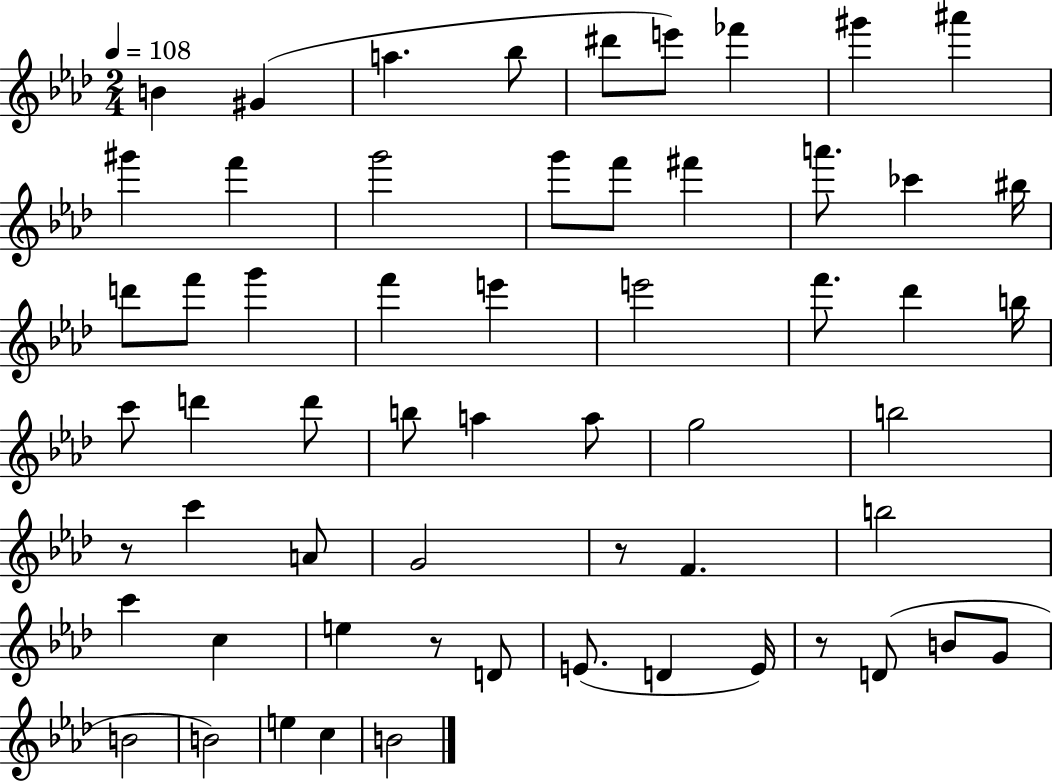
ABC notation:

X:1
T:
M:2/4
L:1/8
Q:1/4=108
K:Ab
=B2 (^G2 | =a3 b | ^d' =e') _f'2 | ^g'2 ^a'2 |
^g'2 f'2 | g'4 | g' f' ^f'2 | =a'3/2 _c'2 ^b/2 |
=d' f' g'2 | f'2 =e'2 | =e'4 | f'3/2 d'2 =b/2 |
c' =d'2 =d' | =b =a2 =a | g4 | =b4 |
z c'2 =A | G4 | z F3 | =b4 |
c'2 c2 | =e2 z =D | (=E3/2 =D2 =E/2) | z (=D =B G |
=B4 | =B4) | =e2 c2 | =B4 |]